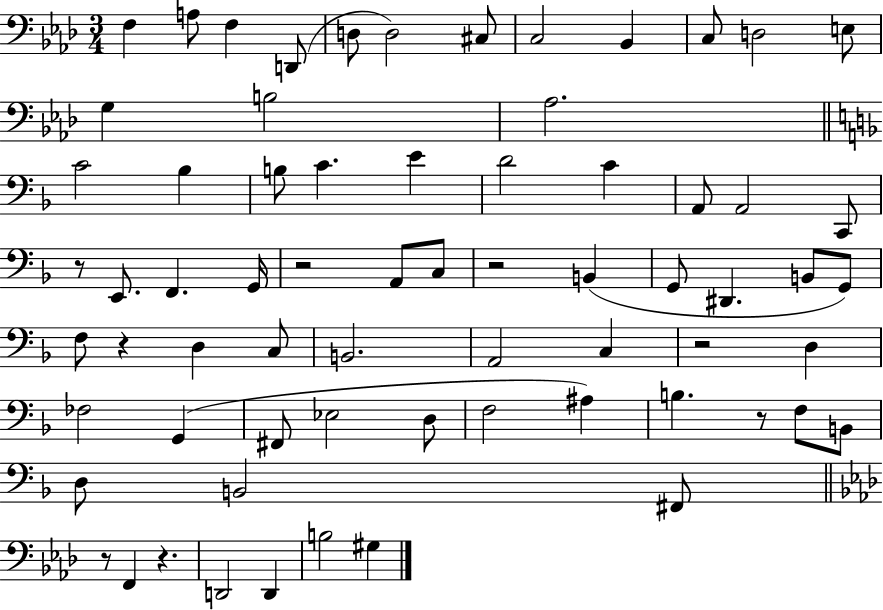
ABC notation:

X:1
T:
M:3/4
L:1/8
K:Ab clef=bass
F,2 =A, F,2 (=D,, | =D, =D,4) ^C, | C,4 B,,2 | C, =D,4 =E, |
G,2 =B,4 | A,6 ||
K:F clef=bass
C4 B,2 | =B, C3 E2 | D4 C2 | A,, A,,4 C,, |
z E,,3/2 F,,3 G,,/2 | z4 A,, C, | z4 (=B,,2 | G,, ^D,,3 =B,, G,,) |
F, z2 D,2 C, | =B,,6 | A,,4 C,2 | z4 D,2 |
_F,4 (G,,2 | ^F,, _E,4 D, | F,4 ^A,2) | =B,3 z F, =B,, |
D, =B,,4 ^F,, ||
K:Ab clef=bass
z F,,2 z3 | =D,,4 =D,,2 | =B,4 ^G,2 |]